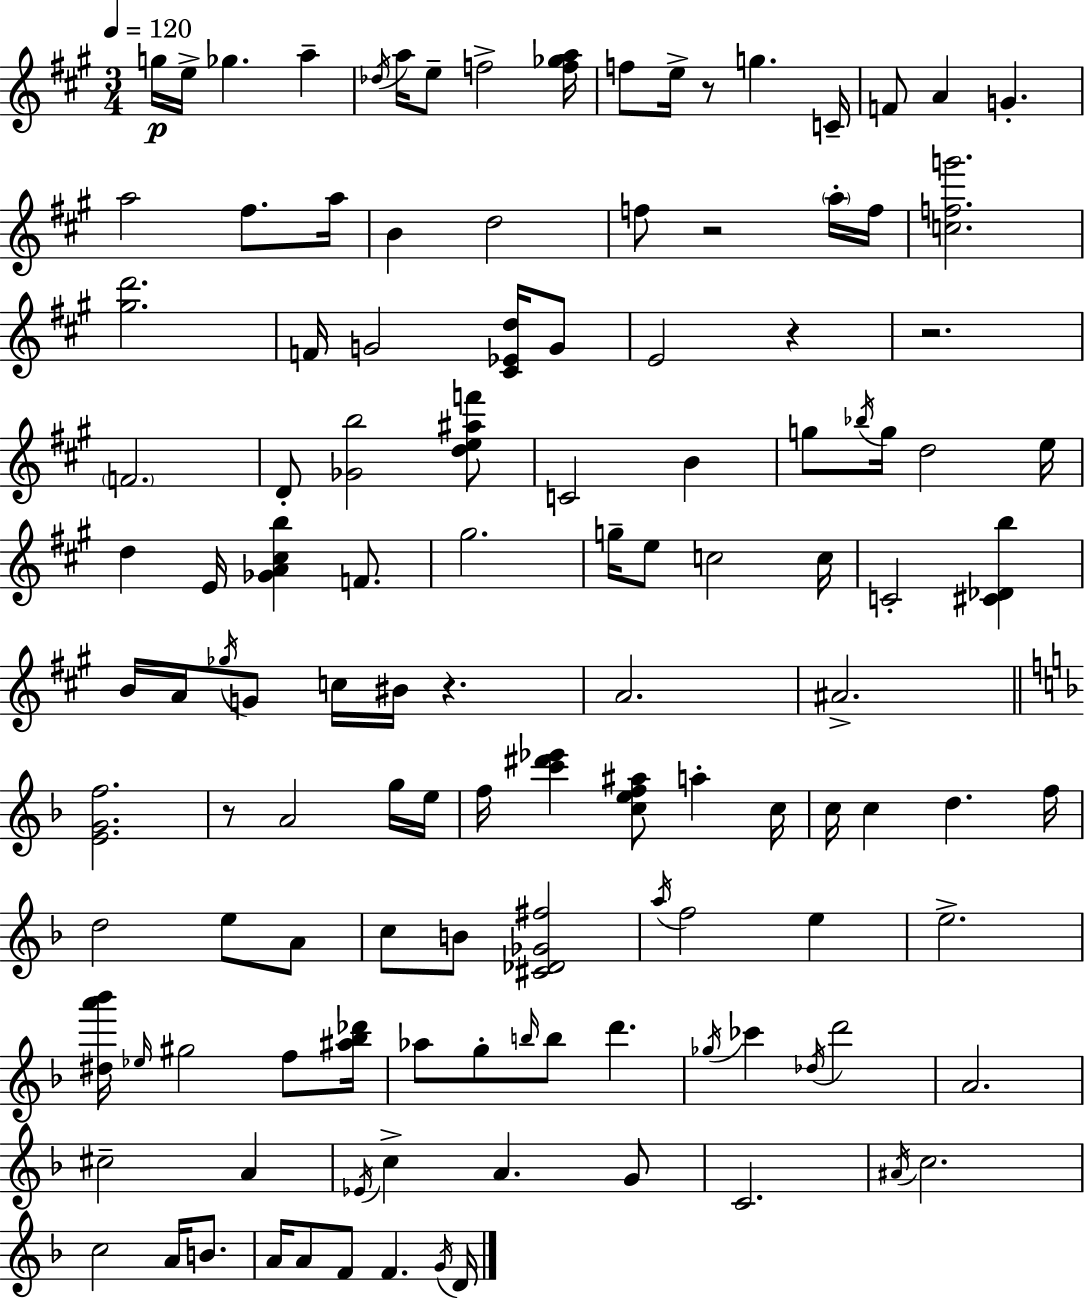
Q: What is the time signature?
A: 3/4